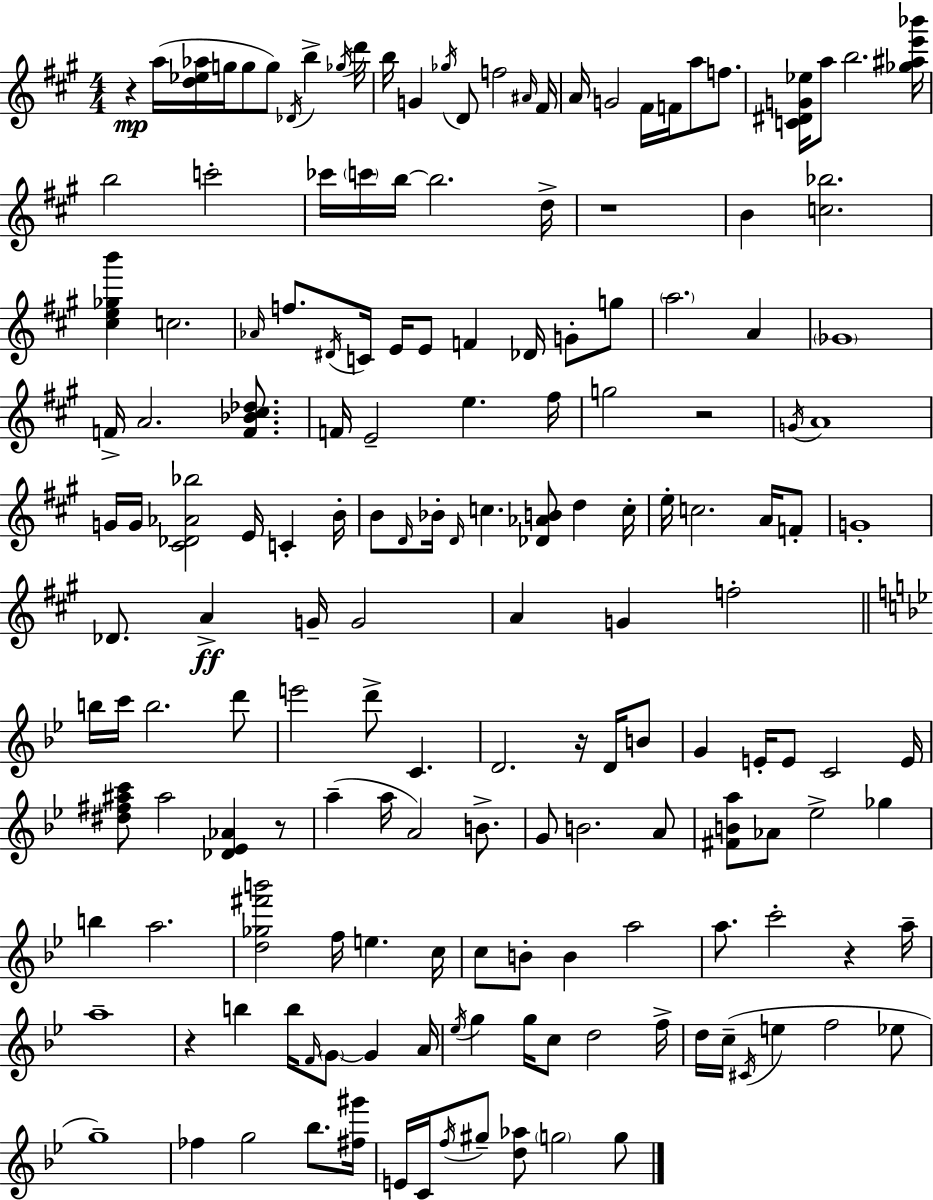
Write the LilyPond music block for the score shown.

{
  \clef treble
  \numericTimeSignature
  \time 4/4
  \key a \major
  r4\mp a''16( <d'' ees'' aes''>16 g''16 g''8 g''8) \acciaccatura { des'16 } b''4-> \acciaccatura { ges''16 } d'''16 | b''16 g'4 \acciaccatura { ges''16 } d'8 f''2 \grace { ais'16 } fis'16 | a'16 g'2 fis'16 f'16 a''8 f''8. | <c' dis' g' ees''>16 a''8 b''2. <ges'' ais'' e''' bes'''>16 | \break b''2 c'''2-. | ces'''16 \parenthesize c'''16 b''16~ b''2. d''16-> | r1 | b'4 <c'' bes''>2. | \break <cis'' e'' ges'' b'''>4 c''2. | \grace { aes'16 } f''8. \acciaccatura { dis'16 } c'16 e'16 e'8 f'4 des'16 g'8-. g''8 | \parenthesize a''2. a'4 | \parenthesize ges'1 | \break f'16-> a'2. <f' bes' cis'' des''>8. | f'16 e'2-- e''4. fis''16 | g''2 r2 | \acciaccatura { g'16 } a'1 | \break g'16 g'16 <cis' des' aes' bes''>2 e'16 c'4-. b'16-. | b'8 \grace { d'16 } bes'16-. \grace { d'16 } c''4. <des' aes' b'>8 d''4 c''16-. | e''16-. c''2. a'16 f'8-. | g'1-. | \break des'8. a'4->\ff g'16-- g'2 | a'4 g'4 f''2-. | \bar "||" \break \key bes \major b''16 c'''16 b''2. d'''8 | e'''2 d'''8-> c'4. | d'2. r16 d'16 b'8 | g'4 e'16-. e'8 c'2 e'16 | \break <dis'' fis'' ais'' c'''>8 ais''2 <des' ees' aes'>4 r8 | a''4--( a''16 a'2) b'8.-> | g'8 b'2. a'8 | <fis' b' a''>8 aes'8 ees''2-> ges''4 | \break b''4 a''2. | <d'' ges'' fis''' b'''>2 f''16 e''4. c''16 | c''8 b'8-. b'4 a''2 | a''8. c'''2-. r4 a''16-- | \break a''1-- | r4 b''4 b''16 \grace { f'16 } \parenthesize g'8~ g'4 a'16 | \acciaccatura { ees''16 } g''4 g''16 c''8 d''2 f''16-> | d''16 c''16--( \acciaccatura { cis'16 } e''4 f''2 ees''8 | \break g''1--) | fes''4 g''2 bes''8. <fis'' gis'''>16 | e'16 c'16 \acciaccatura { f''16 } gis''8-- <d'' aes''>8 \parenthesize g''2 g''8 | \bar "|."
}